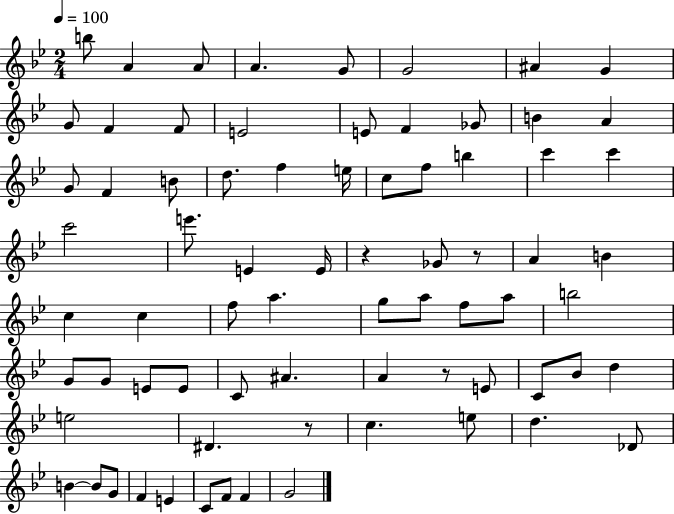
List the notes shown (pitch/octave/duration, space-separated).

B5/e A4/q A4/e A4/q. G4/e G4/h A#4/q G4/q G4/e F4/q F4/e E4/h E4/e F4/q Gb4/e B4/q A4/q G4/e F4/q B4/e D5/e. F5/q E5/s C5/e F5/e B5/q C6/q C6/q C6/h E6/e. E4/q E4/s R/q Gb4/e R/e A4/q B4/q C5/q C5/q F5/e A5/q. G5/e A5/e F5/e A5/e B5/h G4/e G4/e E4/e E4/e C4/e A#4/q. A4/q R/e E4/e C4/e Bb4/e D5/q E5/h D#4/q. R/e C5/q. E5/e D5/q. Db4/e B4/q B4/e G4/e F4/q E4/q C4/e F4/e F4/q G4/h